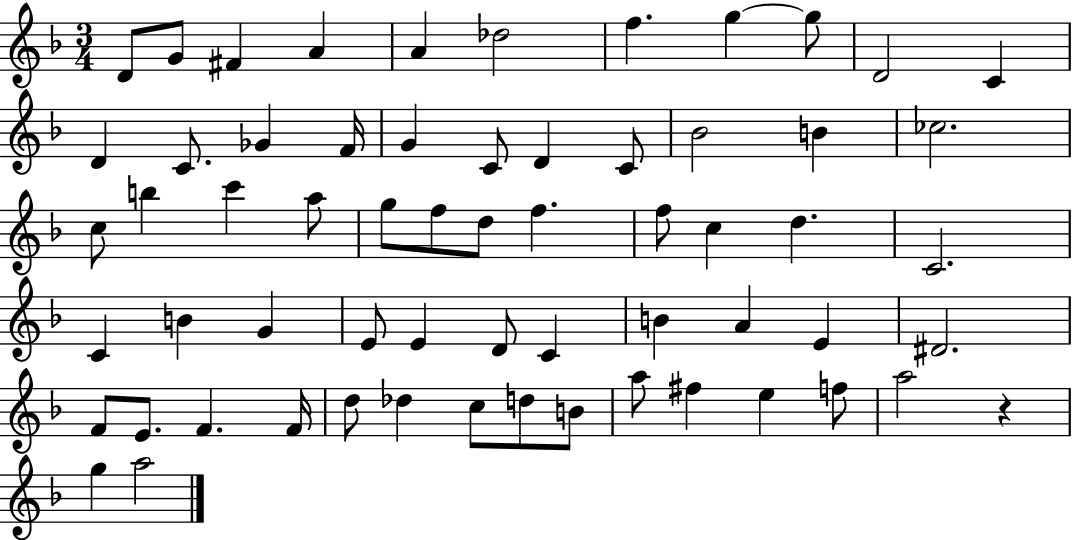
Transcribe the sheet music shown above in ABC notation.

X:1
T:
M:3/4
L:1/8
K:F
D G ^F2 A2 | A2 _d4 | f3 g2- g | D4 C2 |
D2 C3/2 _G2 F/2 | G2 C D2 C | B4 =B2 | _c6 |
c =b2 c'2 a | g f d f3 | f c2 d3 | C6 |
C2 =B2 G2 | E E2 D C2 | =B2 A2 E2 | ^D6 |
F E3/2 F3 F/2 | d _d2 c =d =B | a ^f2 e2 =f | a4 z2 |
g2 a4 |]